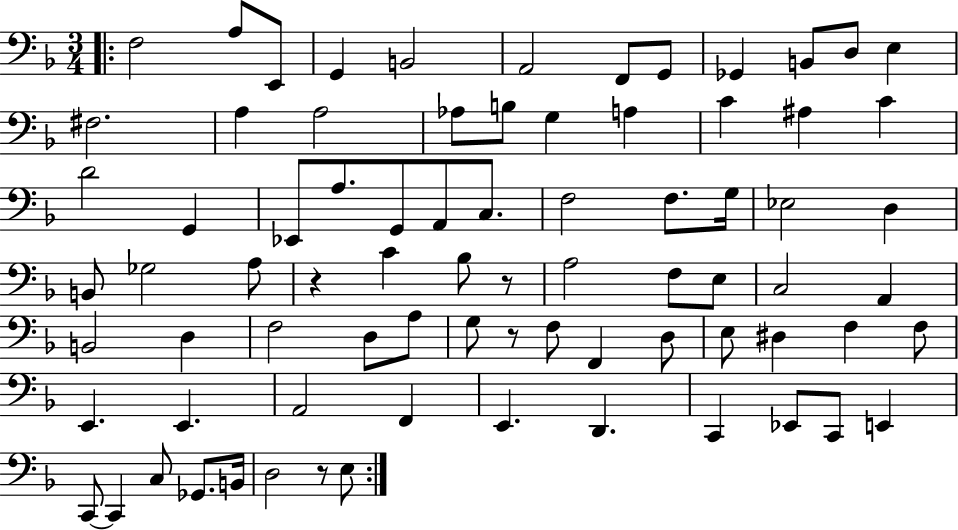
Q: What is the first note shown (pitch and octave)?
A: F3